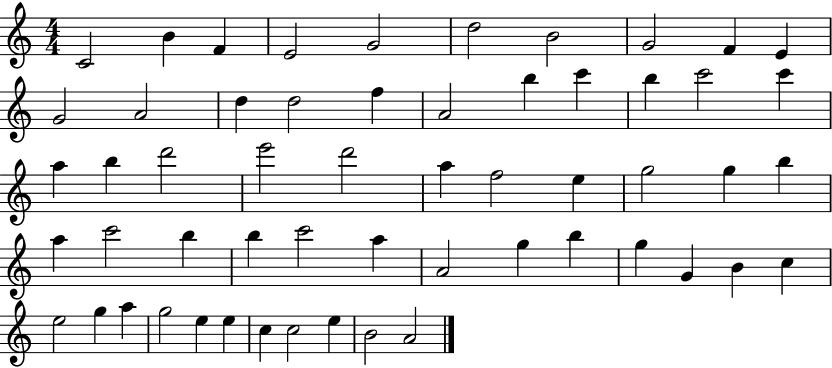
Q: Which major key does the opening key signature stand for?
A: C major